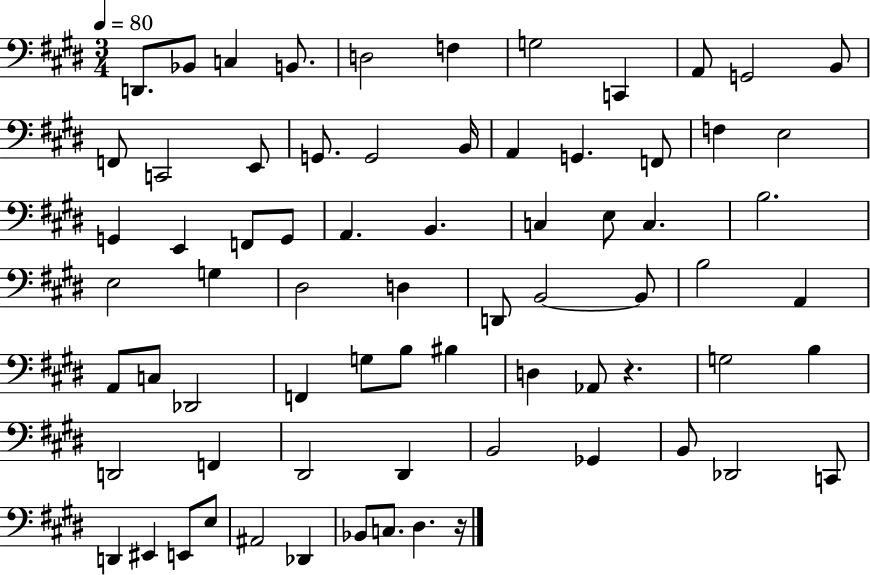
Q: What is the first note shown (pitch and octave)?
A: D2